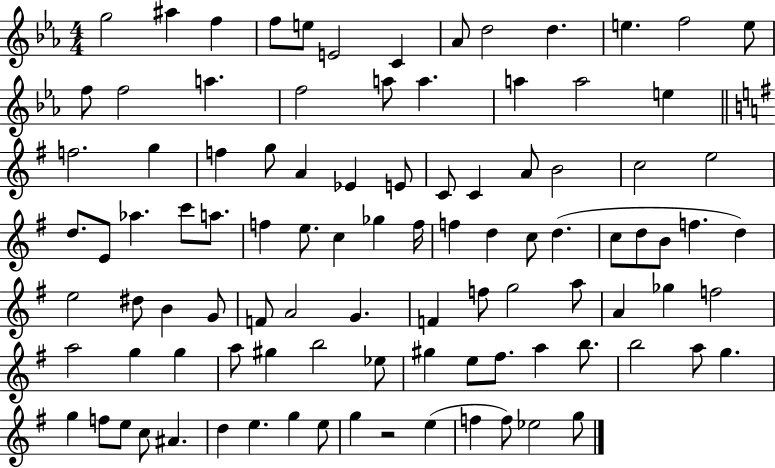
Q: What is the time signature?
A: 4/4